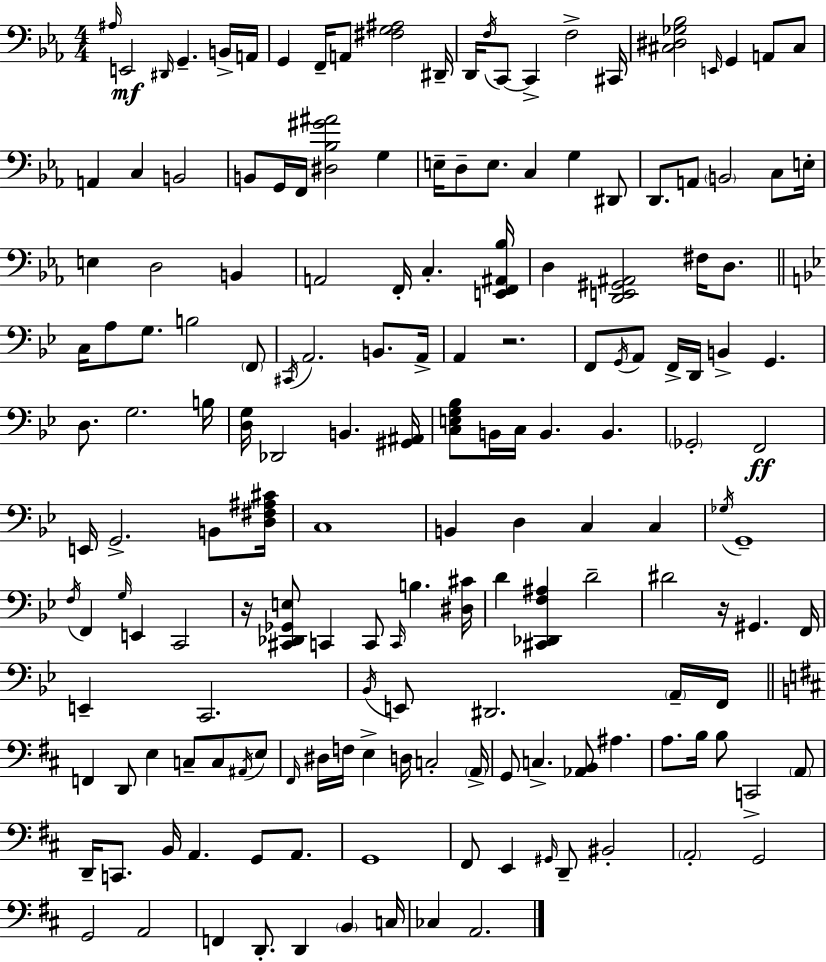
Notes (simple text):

{A#3/s} E2/h {D#2/s} G2/q. B2/s A2/s G2/q F2/s A2/e [F#3,G3,A#3]/h D#2/s D2/s {F3/s} C2/e C2/q F3/h C#2/s [C#3,D#3,Gb3,Bb3]/h {E2/s} G2/q A2/e C#3/e A2/q C3/q B2/h B2/e G2/s F2/s [D#3,Bb3,G#4,A#4]/h G3/q E3/s D3/e E3/e. C3/q G3/q D#2/e D2/e. A2/e B2/h C3/e E3/s E3/q D3/h B2/q A2/h F2/s C3/q. [E2,F2,A#2,Bb3]/s D3/q [D2,E2,G#2,A#2]/h F#3/s D3/e. C3/s A3/e G3/e. B3/h F2/e {C#2/s} A2/h. B2/e. A2/s A2/q R/h. F2/e {G2/s} A2/e F2/s D2/s B2/q G2/q. D3/e. G3/h. B3/s [D3,G3]/s Db2/h B2/q. [G#2,A#2]/s [C3,E3,G3,Bb3]/e B2/s C3/s B2/q. B2/q. Gb2/h F2/h E2/s G2/h. B2/e [D3,F#3,A#3,C#4]/s C3/w B2/q D3/q C3/q C3/q {Gb3/s} G2/w {F3/s} F2/q {G3/s} E2/q C2/h R/s [C#2,Db2,Gb2,E3]/e C2/q C2/e {C2/s} B3/q. [D#3,C#4]/s D4/q [C#2,Db2,F3,A#3]/q D4/h D#4/h R/s G#2/q. F2/s E2/q C2/h. {Bb2/s} E2/e D#2/h. A2/s F2/s F2/q D2/e E3/q C3/e C3/e {A#2/s} E3/e {F#2/s} D#3/s F3/s E3/q D3/s C3/h A2/s G2/e C3/q. [Ab2,B2]/e A#3/q. A3/e. B3/s B3/e C2/h A2/e D2/s C2/e. B2/s A2/q. G2/e A2/e. G2/w F#2/e E2/q {G#2/s} D2/e B#2/h A2/h G2/h G2/h A2/h F2/q D2/e. D2/q B2/q C3/s Cb3/q A2/h.